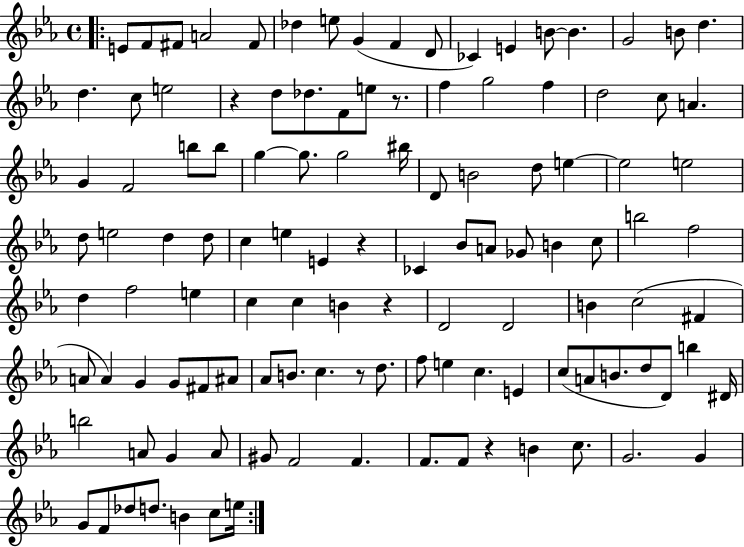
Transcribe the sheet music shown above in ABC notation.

X:1
T:
M:C
L:1/8
K:Eb
|: =E F ^F =A4 ^F | _d2 =e (G2 F2 =D | _C2) =E2 =B- =B3 | G4 =B d3 |
d3 c =e4 | z2 d _d3/2 F =e z3/2 | f2 g4 f2 | d4 c =A3 |
G2 F4 =b =b | g2- g3/2 g4 ^b/2 | D =B4 d =e2- | =e4 =e4 |
d =e4 d2 d | c2 =e2 =E2 z2 | _C2 B =A _G =B2 =c | =b4 f4 |
d2 f4 =e2 | c2 c2 =B2 z2 | D4 D4 | =B2 (c4 ^F2 |
=A =A2) G2 G ^F ^A | A =B3/2 c3 z d3/2 | f =e2 c3 =E2 | (c =A =B3/2 d D) =b2 ^D/2 |
=b4 =A G2 =A | ^G F4 F3 | F3/2 F z2 =B2 c3/2 | G6 G2 |
G F _d =d3/2 =B2 c =e/2 :|